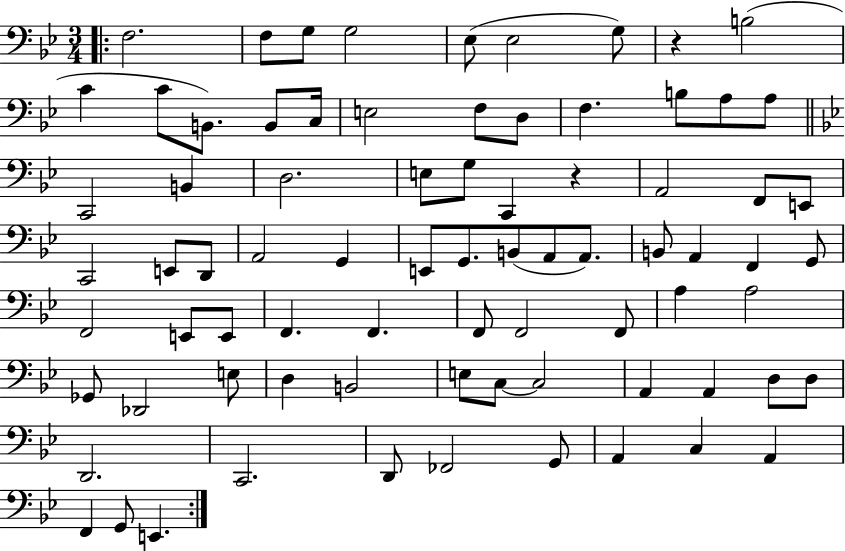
X:1
T:
M:3/4
L:1/8
K:Bb clef=bass
|: F,6 | F, G, G,4 | (E, E,4 G,) | z2 (=B,4 |
C2 C =B,,3/2) =B,, C,/2 | =E,4 F, D, | F,3 =B, A, A, ||
K:Bb clef=bass
C,,4 =B,,2 | D,6 | =E, G, C,,2 z2 | A,,4 F,, =E,, |
C,,4 =E,, D,, | A,,4 G,,2 | =E,, G,,3/2 (=B,, A,, A,,3/2) | =B,, A,,2 F,,2 G,, |
F,,4 =E,, =E,, | F,,3 F,,3 | F,, F,,4 F,, | A,2 A,4 |
_G,, _D,,4 =E, | D,2 =B,,4 | =E, C,- C,4 | A,,2 A,,2 D, D, |
D,,6 | C,,6 | D,, _F,,4 G,, | A,,2 C,2 A,,2 |
F,,2 G,, =E,,3 :|